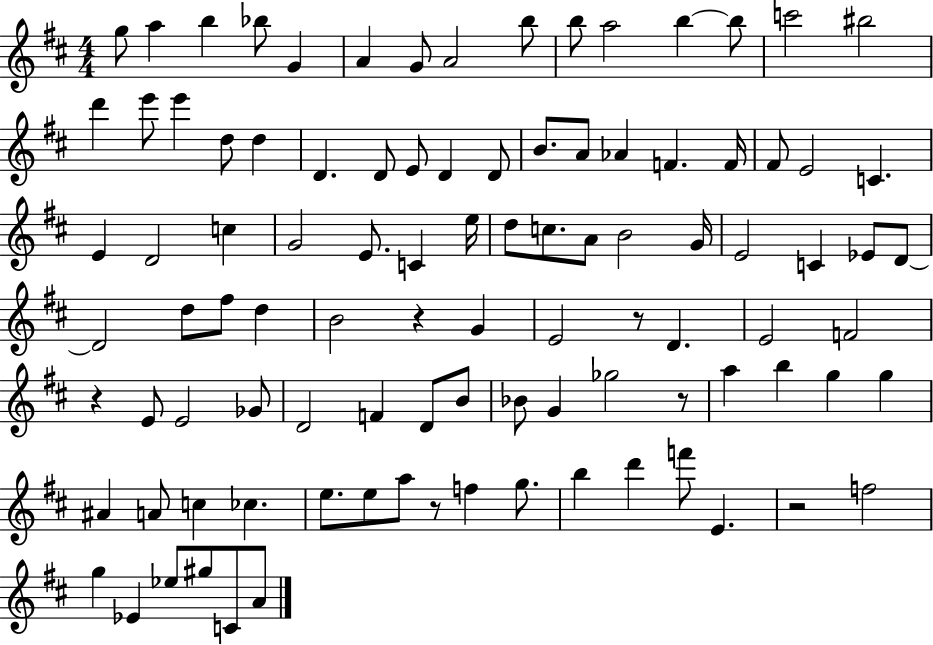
G5/e A5/q B5/q Bb5/e G4/q A4/q G4/e A4/h B5/e B5/e A5/h B5/q B5/e C6/h B#5/h D6/q E6/e E6/q D5/e D5/q D4/q. D4/e E4/e D4/q D4/e B4/e. A4/e Ab4/q F4/q. F4/s F#4/e E4/h C4/q. E4/q D4/h C5/q G4/h E4/e. C4/q E5/s D5/e C5/e. A4/e B4/h G4/s E4/h C4/q Eb4/e D4/e D4/h D5/e F#5/e D5/q B4/h R/q G4/q E4/h R/e D4/q. E4/h F4/h R/q E4/e E4/h Gb4/e D4/h F4/q D4/e B4/e Bb4/e G4/q Gb5/h R/e A5/q B5/q G5/q G5/q A#4/q A4/e C5/q Cb5/q. E5/e. E5/e A5/e R/e F5/q G5/e. B5/q D6/q F6/e E4/q. R/h F5/h G5/q Eb4/q Eb5/e G#5/e C4/e A4/e